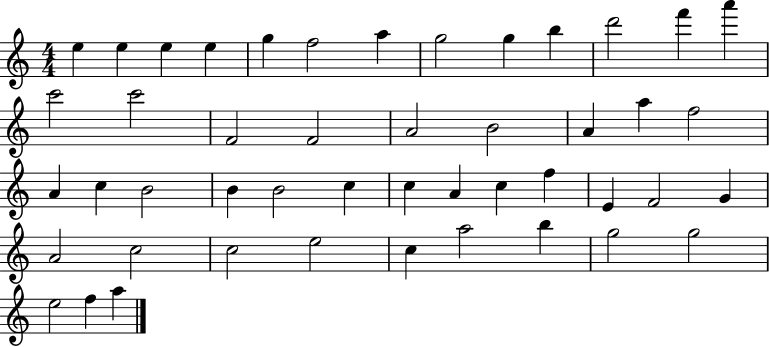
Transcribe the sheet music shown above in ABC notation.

X:1
T:
M:4/4
L:1/8
K:C
e2 e2 e2 e2 | g2 f4 a2 | g4 g2 b2 | d'4 f'2 a'2 |
c'4 c'4 | F4 F4 | A4 B4 | A2 a2 f4 |
A2 c2 B4 | B2 B4 c2 | c2 A2 c2 f2 | E2 F4 G2 |
A4 c4 | c4 e4 | c2 a4 b2 | g4 g4 |
e4 f2 a2 |]